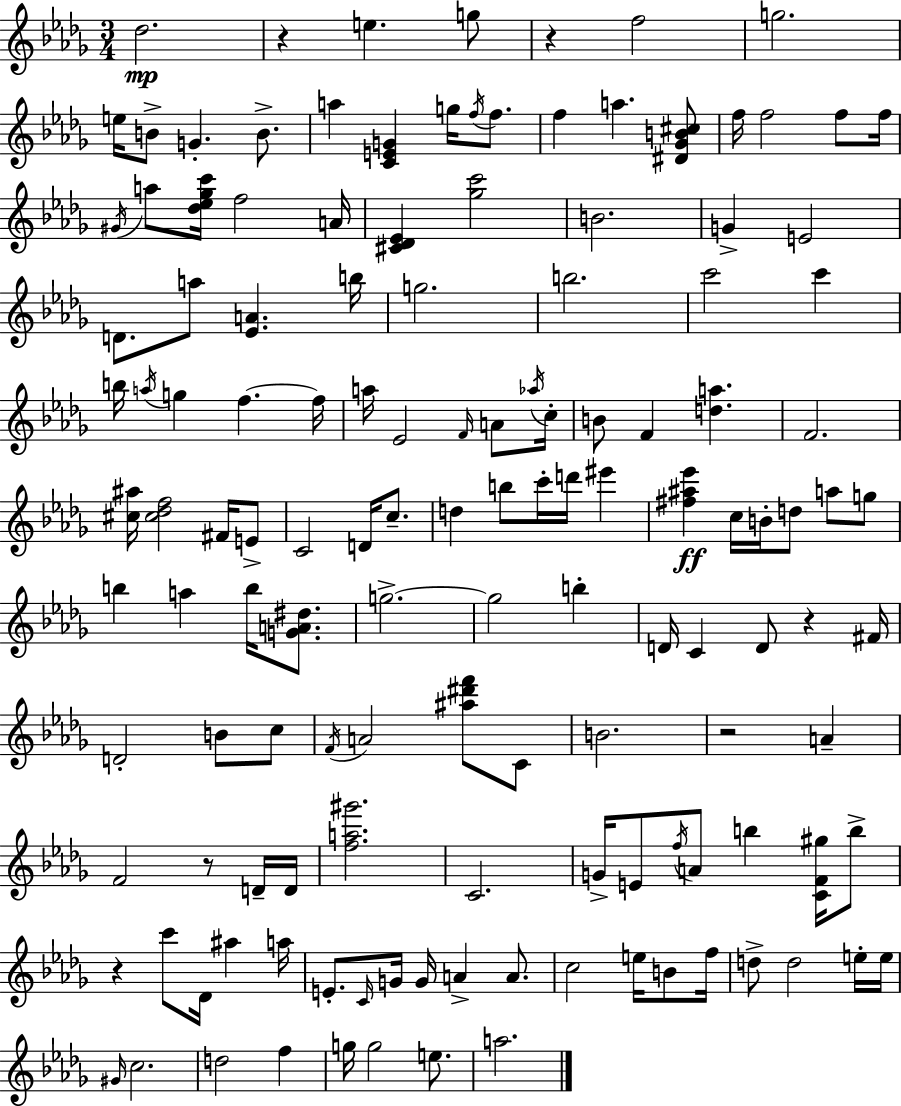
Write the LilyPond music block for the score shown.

{
  \clef treble
  \numericTimeSignature
  \time 3/4
  \key bes \minor
  des''2.\mp | r4 e''4. g''8 | r4 f''2 | g''2. | \break e''16 b'8-> g'4.-. b'8.-> | a''4 <c' e' g'>4 g''16 \acciaccatura { f''16 } f''8. | f''4 a''4. <dis' ges' b' cis''>8 | f''16 f''2 f''8 f''16 | \break \acciaccatura { gis'16 } a''8 <des'' ees'' ges'' c'''>16 f''2 a'16 | <cis' des' ees'>4 <ges'' c'''>2 | b'2. | g'4-> e'2 | \break d'8. a''8 <ees' a'>4. b''16 | g''2. | b''2. | c'''2 c'''4 | \break b''16 \acciaccatura { a''16 } g''4 f''4.~ f''16 | a''16 ees'2 \grace { f'16 } a'8 \acciaccatura { aes''16 } c''16-. | b'8 f'4 <d'' a''>4. | f'2. | \break <cis'' ais''>16 <cis'' des'' f''>2 fis'16 e'8-> | c'2 d'16 c''8.-- | d''4 b''8 c'''16-. d'''16 eis'''4 | <fis'' ais'' ees'''>4\ff c''16 b'16-. d''8 a''8 g''8 | \break b''4 a''4 b''16 <g' a' dis''>8. | g''2.->~ | g''2 b''4-. | d'16 c'4 d'8 r4 fis'16 | \break d'2-. b'8 c''8 | \acciaccatura { f'16 } a'2 <ais'' dis''' f'''>8 c'8 | b'2. | r2 a'4-- | \break f'2 r8 d'16-- d'16 | <f'' a'' gis'''>2. | c'2. | g'16-> e'8 \acciaccatura { f''16 } a'8 b''4 <c' f' gis''>16 b''8-> | \break r4 c'''8 des'16 ais''4 a''16 | e'8.-. \grace { c'16 } g'16 g'16 a'4-> a'8. | c''2 e''16 b'8 f''16 | d''8-> d''2 e''16-. e''16 | \break \grace { gis'16 } c''2. | d''2 f''4 | g''16 g''2 e''8. | a''2. | \break \bar "|."
}